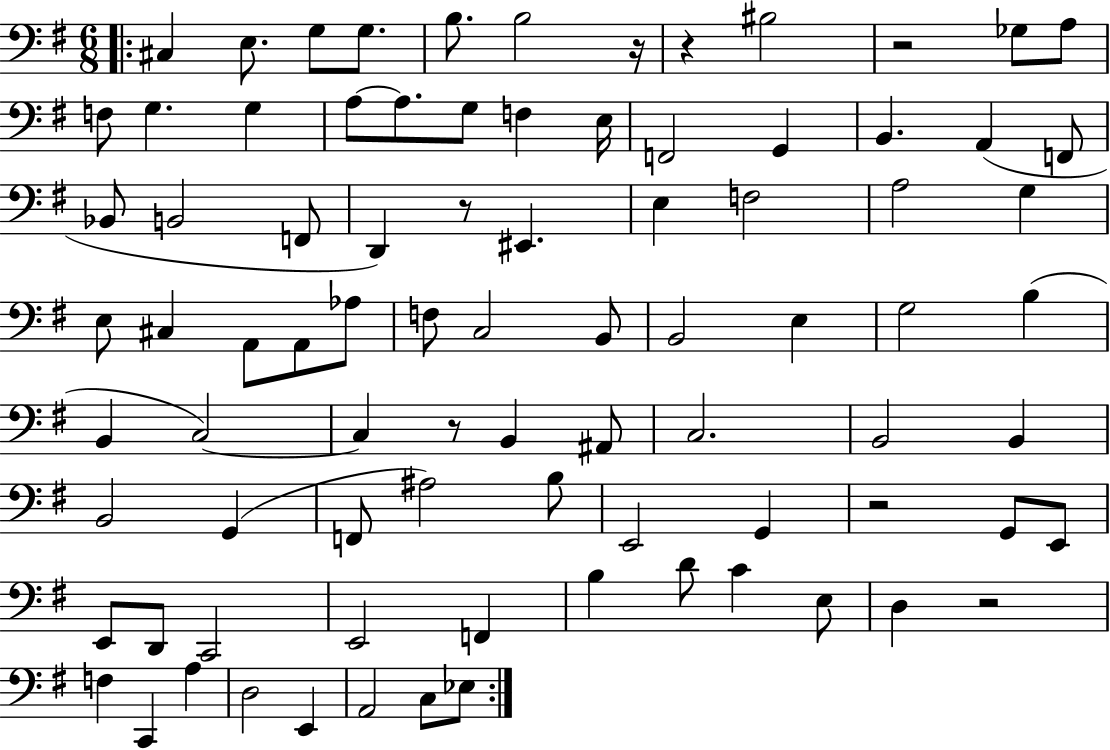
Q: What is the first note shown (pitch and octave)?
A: C#3